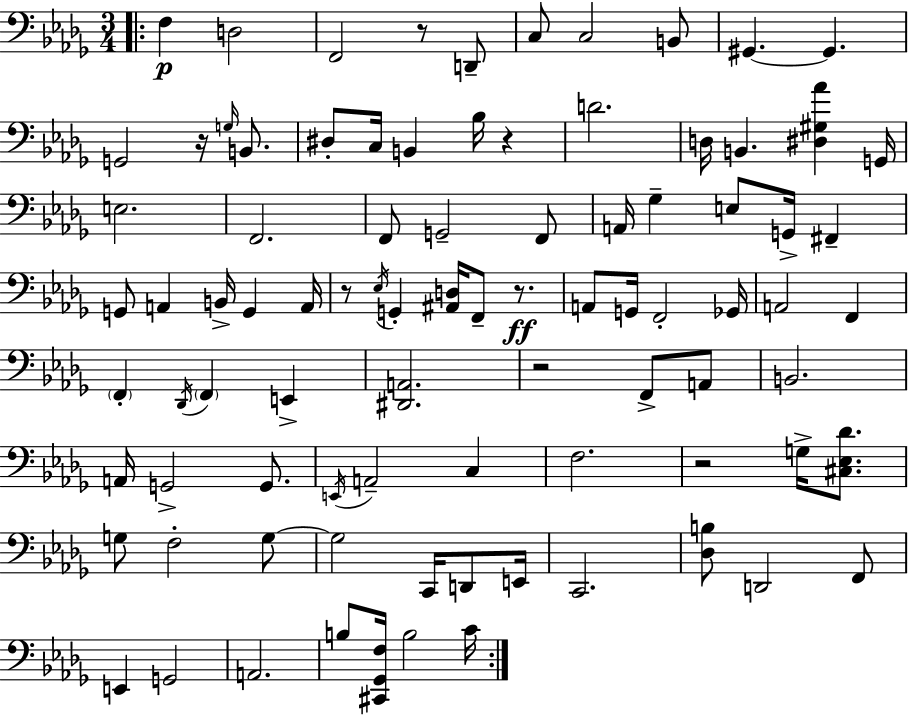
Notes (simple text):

F3/q D3/h F2/h R/e D2/e C3/e C3/h B2/e G#2/q. G#2/q. G2/h R/s {G3/s} B2/e. D#3/e C3/s B2/q Bb3/s R/q D4/h. D3/s B2/q. [D#3,G#3,Ab4]/q G2/s E3/h. F2/h. F2/e G2/h F2/e A2/s Gb3/q E3/e G2/s F#2/q G2/e A2/q B2/s G2/q A2/s R/e {Eb3/s} G2/q [A#2,D3]/s F2/e R/e. A2/e G2/s F2/h Gb2/s A2/h F2/q F2/q {Db2/s} F2/q E2/q [D#2,A2]/h. R/h F2/e A2/e B2/h. A2/s G2/h G2/e. {E2/s} A2/h C3/q F3/h. R/h G3/s [C#3,Eb3,Db4]/e. G3/e F3/h G3/e G3/h C2/s D2/e E2/s C2/h. [Db3,B3]/e D2/h F2/e E2/q G2/h A2/h. B3/e [C#2,Gb2,F3]/s B3/h C4/s